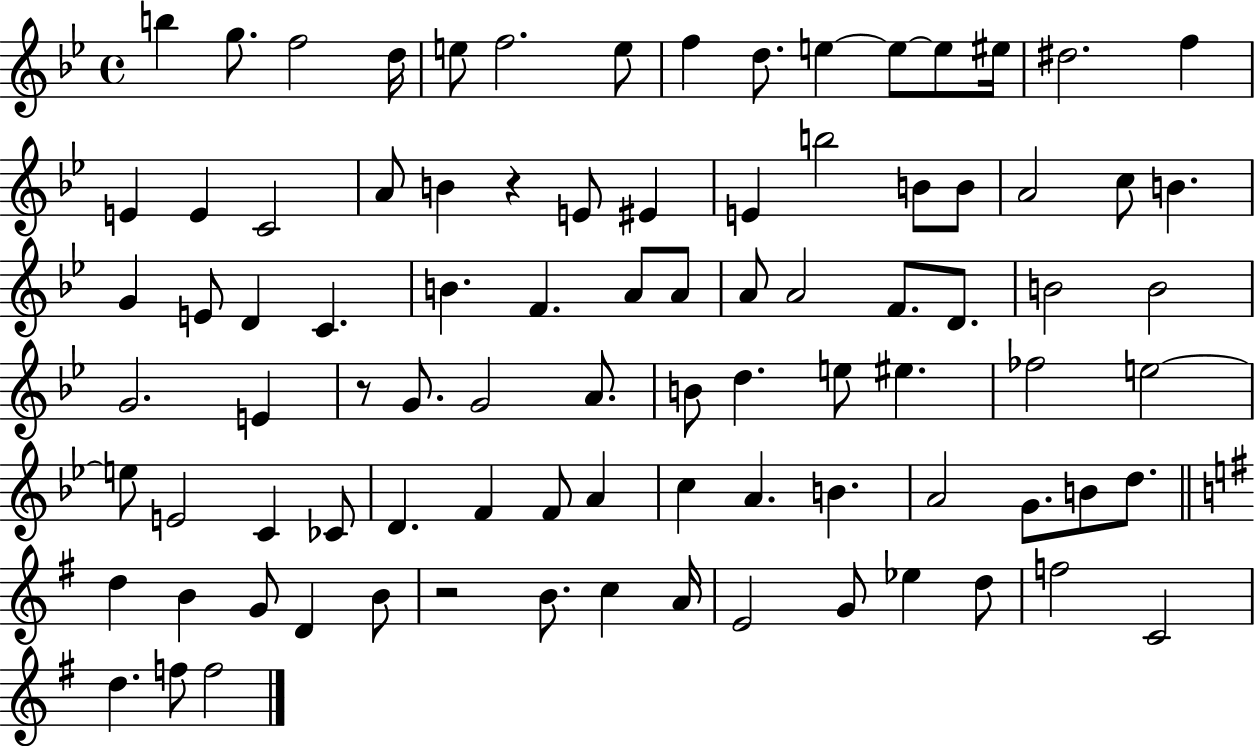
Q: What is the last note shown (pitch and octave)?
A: F5